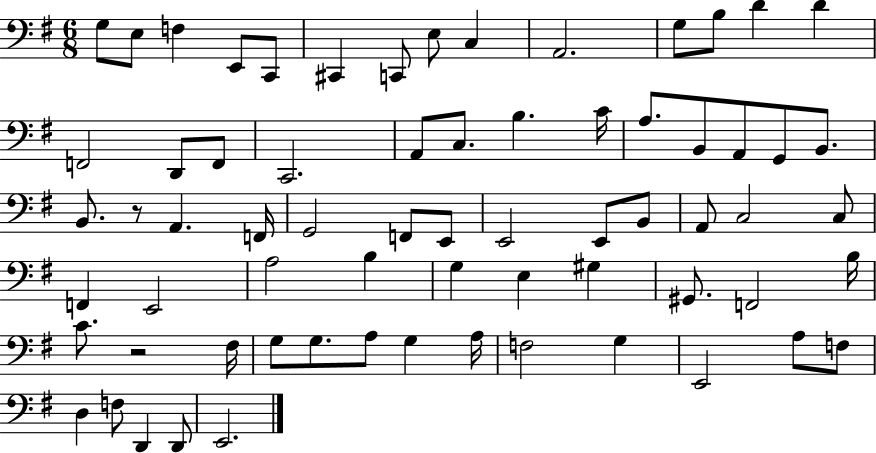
G3/e E3/e F3/q E2/e C2/e C#2/q C2/e E3/e C3/q A2/h. G3/e B3/e D4/q D4/q F2/h D2/e F2/e C2/h. A2/e C3/e. B3/q. C4/s A3/e. B2/e A2/e G2/e B2/e. B2/e. R/e A2/q. F2/s G2/h F2/e E2/e E2/h E2/e B2/e A2/e C3/h C3/e F2/q E2/h A3/h B3/q G3/q E3/q G#3/q G#2/e. F2/h B3/s C4/e. R/h F#3/s G3/e G3/e. A3/e G3/q A3/s F3/h G3/q E2/h A3/e F3/e D3/q F3/e D2/q D2/e E2/h.